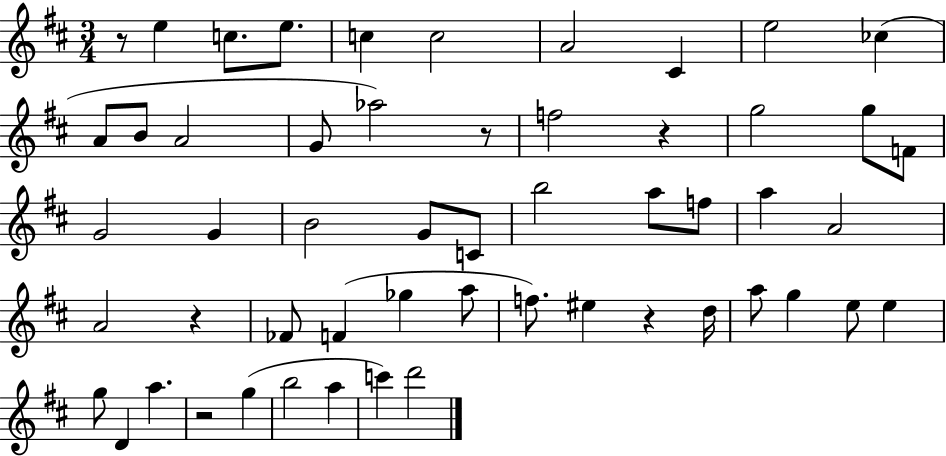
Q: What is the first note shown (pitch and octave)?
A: E5